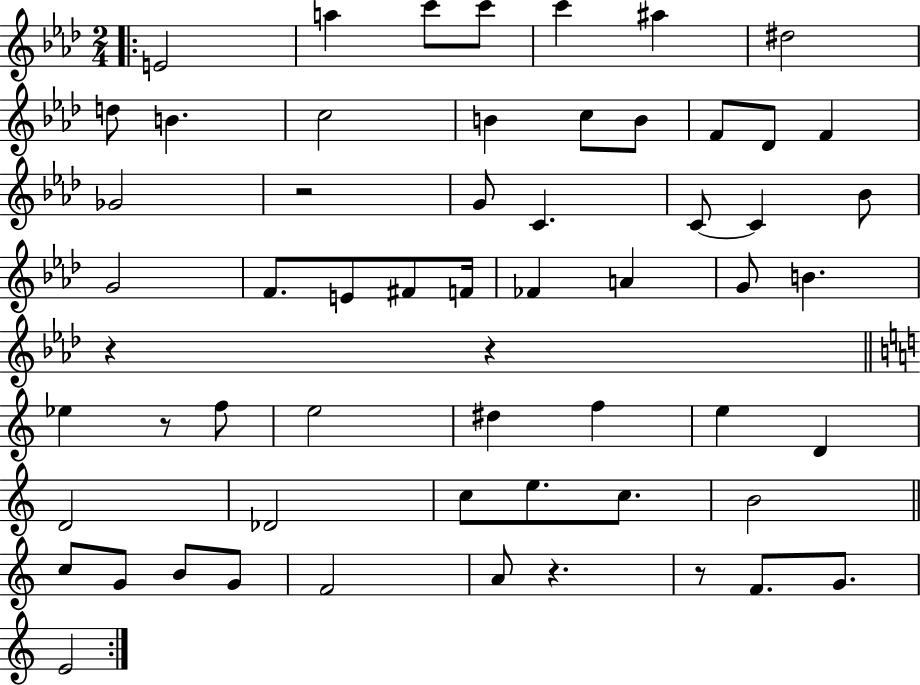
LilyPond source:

{
  \clef treble
  \numericTimeSignature
  \time 2/4
  \key aes \major
  \repeat volta 2 { \bar ".|:" e'2 | a''4 c'''8 c'''8 | c'''4 ais''4 | dis''2 | \break d''8 b'4. | c''2 | b'4 c''8 b'8 | f'8 des'8 f'4 | \break ges'2 | r2 | g'8 c'4. | c'8~ c'4 bes'8 | \break g'2 | f'8. e'8 fis'8 f'16 | fes'4 a'4 | g'8 b'4. | \break r4 r4 | \bar "||" \break \key c \major ees''4 r8 f''8 | e''2 | dis''4 f''4 | e''4 d'4 | \break d'2 | des'2 | c''8 e''8. c''8. | b'2 | \break \bar "||" \break \key a \minor c''8 g'8 b'8 g'8 | f'2 | a'8 r4. | r8 f'8. g'8. | \break e'2 | }
}